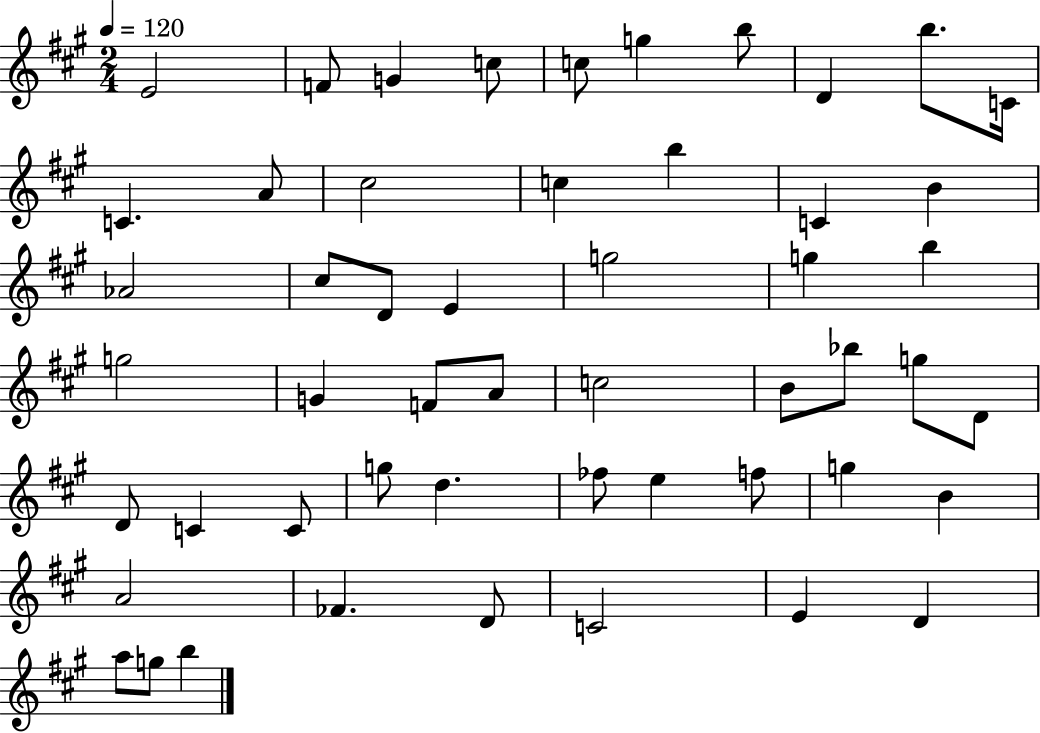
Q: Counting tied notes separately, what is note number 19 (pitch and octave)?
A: C#5